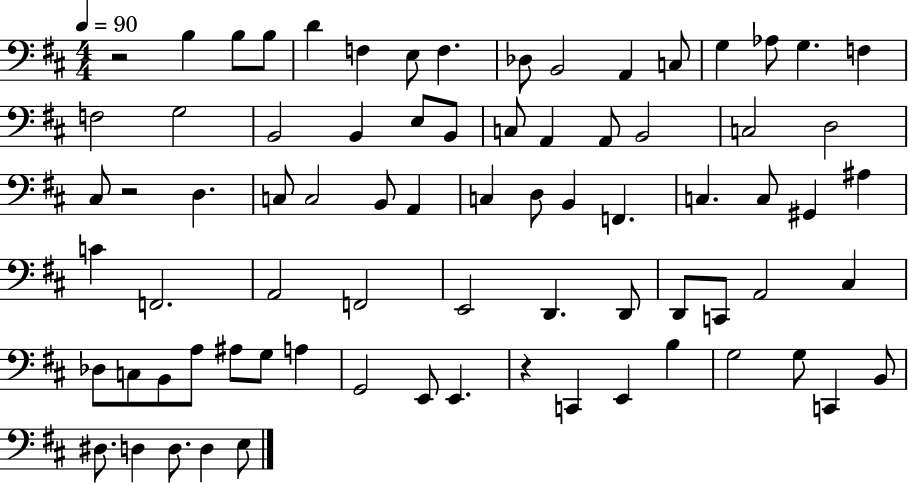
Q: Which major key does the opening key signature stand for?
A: D major